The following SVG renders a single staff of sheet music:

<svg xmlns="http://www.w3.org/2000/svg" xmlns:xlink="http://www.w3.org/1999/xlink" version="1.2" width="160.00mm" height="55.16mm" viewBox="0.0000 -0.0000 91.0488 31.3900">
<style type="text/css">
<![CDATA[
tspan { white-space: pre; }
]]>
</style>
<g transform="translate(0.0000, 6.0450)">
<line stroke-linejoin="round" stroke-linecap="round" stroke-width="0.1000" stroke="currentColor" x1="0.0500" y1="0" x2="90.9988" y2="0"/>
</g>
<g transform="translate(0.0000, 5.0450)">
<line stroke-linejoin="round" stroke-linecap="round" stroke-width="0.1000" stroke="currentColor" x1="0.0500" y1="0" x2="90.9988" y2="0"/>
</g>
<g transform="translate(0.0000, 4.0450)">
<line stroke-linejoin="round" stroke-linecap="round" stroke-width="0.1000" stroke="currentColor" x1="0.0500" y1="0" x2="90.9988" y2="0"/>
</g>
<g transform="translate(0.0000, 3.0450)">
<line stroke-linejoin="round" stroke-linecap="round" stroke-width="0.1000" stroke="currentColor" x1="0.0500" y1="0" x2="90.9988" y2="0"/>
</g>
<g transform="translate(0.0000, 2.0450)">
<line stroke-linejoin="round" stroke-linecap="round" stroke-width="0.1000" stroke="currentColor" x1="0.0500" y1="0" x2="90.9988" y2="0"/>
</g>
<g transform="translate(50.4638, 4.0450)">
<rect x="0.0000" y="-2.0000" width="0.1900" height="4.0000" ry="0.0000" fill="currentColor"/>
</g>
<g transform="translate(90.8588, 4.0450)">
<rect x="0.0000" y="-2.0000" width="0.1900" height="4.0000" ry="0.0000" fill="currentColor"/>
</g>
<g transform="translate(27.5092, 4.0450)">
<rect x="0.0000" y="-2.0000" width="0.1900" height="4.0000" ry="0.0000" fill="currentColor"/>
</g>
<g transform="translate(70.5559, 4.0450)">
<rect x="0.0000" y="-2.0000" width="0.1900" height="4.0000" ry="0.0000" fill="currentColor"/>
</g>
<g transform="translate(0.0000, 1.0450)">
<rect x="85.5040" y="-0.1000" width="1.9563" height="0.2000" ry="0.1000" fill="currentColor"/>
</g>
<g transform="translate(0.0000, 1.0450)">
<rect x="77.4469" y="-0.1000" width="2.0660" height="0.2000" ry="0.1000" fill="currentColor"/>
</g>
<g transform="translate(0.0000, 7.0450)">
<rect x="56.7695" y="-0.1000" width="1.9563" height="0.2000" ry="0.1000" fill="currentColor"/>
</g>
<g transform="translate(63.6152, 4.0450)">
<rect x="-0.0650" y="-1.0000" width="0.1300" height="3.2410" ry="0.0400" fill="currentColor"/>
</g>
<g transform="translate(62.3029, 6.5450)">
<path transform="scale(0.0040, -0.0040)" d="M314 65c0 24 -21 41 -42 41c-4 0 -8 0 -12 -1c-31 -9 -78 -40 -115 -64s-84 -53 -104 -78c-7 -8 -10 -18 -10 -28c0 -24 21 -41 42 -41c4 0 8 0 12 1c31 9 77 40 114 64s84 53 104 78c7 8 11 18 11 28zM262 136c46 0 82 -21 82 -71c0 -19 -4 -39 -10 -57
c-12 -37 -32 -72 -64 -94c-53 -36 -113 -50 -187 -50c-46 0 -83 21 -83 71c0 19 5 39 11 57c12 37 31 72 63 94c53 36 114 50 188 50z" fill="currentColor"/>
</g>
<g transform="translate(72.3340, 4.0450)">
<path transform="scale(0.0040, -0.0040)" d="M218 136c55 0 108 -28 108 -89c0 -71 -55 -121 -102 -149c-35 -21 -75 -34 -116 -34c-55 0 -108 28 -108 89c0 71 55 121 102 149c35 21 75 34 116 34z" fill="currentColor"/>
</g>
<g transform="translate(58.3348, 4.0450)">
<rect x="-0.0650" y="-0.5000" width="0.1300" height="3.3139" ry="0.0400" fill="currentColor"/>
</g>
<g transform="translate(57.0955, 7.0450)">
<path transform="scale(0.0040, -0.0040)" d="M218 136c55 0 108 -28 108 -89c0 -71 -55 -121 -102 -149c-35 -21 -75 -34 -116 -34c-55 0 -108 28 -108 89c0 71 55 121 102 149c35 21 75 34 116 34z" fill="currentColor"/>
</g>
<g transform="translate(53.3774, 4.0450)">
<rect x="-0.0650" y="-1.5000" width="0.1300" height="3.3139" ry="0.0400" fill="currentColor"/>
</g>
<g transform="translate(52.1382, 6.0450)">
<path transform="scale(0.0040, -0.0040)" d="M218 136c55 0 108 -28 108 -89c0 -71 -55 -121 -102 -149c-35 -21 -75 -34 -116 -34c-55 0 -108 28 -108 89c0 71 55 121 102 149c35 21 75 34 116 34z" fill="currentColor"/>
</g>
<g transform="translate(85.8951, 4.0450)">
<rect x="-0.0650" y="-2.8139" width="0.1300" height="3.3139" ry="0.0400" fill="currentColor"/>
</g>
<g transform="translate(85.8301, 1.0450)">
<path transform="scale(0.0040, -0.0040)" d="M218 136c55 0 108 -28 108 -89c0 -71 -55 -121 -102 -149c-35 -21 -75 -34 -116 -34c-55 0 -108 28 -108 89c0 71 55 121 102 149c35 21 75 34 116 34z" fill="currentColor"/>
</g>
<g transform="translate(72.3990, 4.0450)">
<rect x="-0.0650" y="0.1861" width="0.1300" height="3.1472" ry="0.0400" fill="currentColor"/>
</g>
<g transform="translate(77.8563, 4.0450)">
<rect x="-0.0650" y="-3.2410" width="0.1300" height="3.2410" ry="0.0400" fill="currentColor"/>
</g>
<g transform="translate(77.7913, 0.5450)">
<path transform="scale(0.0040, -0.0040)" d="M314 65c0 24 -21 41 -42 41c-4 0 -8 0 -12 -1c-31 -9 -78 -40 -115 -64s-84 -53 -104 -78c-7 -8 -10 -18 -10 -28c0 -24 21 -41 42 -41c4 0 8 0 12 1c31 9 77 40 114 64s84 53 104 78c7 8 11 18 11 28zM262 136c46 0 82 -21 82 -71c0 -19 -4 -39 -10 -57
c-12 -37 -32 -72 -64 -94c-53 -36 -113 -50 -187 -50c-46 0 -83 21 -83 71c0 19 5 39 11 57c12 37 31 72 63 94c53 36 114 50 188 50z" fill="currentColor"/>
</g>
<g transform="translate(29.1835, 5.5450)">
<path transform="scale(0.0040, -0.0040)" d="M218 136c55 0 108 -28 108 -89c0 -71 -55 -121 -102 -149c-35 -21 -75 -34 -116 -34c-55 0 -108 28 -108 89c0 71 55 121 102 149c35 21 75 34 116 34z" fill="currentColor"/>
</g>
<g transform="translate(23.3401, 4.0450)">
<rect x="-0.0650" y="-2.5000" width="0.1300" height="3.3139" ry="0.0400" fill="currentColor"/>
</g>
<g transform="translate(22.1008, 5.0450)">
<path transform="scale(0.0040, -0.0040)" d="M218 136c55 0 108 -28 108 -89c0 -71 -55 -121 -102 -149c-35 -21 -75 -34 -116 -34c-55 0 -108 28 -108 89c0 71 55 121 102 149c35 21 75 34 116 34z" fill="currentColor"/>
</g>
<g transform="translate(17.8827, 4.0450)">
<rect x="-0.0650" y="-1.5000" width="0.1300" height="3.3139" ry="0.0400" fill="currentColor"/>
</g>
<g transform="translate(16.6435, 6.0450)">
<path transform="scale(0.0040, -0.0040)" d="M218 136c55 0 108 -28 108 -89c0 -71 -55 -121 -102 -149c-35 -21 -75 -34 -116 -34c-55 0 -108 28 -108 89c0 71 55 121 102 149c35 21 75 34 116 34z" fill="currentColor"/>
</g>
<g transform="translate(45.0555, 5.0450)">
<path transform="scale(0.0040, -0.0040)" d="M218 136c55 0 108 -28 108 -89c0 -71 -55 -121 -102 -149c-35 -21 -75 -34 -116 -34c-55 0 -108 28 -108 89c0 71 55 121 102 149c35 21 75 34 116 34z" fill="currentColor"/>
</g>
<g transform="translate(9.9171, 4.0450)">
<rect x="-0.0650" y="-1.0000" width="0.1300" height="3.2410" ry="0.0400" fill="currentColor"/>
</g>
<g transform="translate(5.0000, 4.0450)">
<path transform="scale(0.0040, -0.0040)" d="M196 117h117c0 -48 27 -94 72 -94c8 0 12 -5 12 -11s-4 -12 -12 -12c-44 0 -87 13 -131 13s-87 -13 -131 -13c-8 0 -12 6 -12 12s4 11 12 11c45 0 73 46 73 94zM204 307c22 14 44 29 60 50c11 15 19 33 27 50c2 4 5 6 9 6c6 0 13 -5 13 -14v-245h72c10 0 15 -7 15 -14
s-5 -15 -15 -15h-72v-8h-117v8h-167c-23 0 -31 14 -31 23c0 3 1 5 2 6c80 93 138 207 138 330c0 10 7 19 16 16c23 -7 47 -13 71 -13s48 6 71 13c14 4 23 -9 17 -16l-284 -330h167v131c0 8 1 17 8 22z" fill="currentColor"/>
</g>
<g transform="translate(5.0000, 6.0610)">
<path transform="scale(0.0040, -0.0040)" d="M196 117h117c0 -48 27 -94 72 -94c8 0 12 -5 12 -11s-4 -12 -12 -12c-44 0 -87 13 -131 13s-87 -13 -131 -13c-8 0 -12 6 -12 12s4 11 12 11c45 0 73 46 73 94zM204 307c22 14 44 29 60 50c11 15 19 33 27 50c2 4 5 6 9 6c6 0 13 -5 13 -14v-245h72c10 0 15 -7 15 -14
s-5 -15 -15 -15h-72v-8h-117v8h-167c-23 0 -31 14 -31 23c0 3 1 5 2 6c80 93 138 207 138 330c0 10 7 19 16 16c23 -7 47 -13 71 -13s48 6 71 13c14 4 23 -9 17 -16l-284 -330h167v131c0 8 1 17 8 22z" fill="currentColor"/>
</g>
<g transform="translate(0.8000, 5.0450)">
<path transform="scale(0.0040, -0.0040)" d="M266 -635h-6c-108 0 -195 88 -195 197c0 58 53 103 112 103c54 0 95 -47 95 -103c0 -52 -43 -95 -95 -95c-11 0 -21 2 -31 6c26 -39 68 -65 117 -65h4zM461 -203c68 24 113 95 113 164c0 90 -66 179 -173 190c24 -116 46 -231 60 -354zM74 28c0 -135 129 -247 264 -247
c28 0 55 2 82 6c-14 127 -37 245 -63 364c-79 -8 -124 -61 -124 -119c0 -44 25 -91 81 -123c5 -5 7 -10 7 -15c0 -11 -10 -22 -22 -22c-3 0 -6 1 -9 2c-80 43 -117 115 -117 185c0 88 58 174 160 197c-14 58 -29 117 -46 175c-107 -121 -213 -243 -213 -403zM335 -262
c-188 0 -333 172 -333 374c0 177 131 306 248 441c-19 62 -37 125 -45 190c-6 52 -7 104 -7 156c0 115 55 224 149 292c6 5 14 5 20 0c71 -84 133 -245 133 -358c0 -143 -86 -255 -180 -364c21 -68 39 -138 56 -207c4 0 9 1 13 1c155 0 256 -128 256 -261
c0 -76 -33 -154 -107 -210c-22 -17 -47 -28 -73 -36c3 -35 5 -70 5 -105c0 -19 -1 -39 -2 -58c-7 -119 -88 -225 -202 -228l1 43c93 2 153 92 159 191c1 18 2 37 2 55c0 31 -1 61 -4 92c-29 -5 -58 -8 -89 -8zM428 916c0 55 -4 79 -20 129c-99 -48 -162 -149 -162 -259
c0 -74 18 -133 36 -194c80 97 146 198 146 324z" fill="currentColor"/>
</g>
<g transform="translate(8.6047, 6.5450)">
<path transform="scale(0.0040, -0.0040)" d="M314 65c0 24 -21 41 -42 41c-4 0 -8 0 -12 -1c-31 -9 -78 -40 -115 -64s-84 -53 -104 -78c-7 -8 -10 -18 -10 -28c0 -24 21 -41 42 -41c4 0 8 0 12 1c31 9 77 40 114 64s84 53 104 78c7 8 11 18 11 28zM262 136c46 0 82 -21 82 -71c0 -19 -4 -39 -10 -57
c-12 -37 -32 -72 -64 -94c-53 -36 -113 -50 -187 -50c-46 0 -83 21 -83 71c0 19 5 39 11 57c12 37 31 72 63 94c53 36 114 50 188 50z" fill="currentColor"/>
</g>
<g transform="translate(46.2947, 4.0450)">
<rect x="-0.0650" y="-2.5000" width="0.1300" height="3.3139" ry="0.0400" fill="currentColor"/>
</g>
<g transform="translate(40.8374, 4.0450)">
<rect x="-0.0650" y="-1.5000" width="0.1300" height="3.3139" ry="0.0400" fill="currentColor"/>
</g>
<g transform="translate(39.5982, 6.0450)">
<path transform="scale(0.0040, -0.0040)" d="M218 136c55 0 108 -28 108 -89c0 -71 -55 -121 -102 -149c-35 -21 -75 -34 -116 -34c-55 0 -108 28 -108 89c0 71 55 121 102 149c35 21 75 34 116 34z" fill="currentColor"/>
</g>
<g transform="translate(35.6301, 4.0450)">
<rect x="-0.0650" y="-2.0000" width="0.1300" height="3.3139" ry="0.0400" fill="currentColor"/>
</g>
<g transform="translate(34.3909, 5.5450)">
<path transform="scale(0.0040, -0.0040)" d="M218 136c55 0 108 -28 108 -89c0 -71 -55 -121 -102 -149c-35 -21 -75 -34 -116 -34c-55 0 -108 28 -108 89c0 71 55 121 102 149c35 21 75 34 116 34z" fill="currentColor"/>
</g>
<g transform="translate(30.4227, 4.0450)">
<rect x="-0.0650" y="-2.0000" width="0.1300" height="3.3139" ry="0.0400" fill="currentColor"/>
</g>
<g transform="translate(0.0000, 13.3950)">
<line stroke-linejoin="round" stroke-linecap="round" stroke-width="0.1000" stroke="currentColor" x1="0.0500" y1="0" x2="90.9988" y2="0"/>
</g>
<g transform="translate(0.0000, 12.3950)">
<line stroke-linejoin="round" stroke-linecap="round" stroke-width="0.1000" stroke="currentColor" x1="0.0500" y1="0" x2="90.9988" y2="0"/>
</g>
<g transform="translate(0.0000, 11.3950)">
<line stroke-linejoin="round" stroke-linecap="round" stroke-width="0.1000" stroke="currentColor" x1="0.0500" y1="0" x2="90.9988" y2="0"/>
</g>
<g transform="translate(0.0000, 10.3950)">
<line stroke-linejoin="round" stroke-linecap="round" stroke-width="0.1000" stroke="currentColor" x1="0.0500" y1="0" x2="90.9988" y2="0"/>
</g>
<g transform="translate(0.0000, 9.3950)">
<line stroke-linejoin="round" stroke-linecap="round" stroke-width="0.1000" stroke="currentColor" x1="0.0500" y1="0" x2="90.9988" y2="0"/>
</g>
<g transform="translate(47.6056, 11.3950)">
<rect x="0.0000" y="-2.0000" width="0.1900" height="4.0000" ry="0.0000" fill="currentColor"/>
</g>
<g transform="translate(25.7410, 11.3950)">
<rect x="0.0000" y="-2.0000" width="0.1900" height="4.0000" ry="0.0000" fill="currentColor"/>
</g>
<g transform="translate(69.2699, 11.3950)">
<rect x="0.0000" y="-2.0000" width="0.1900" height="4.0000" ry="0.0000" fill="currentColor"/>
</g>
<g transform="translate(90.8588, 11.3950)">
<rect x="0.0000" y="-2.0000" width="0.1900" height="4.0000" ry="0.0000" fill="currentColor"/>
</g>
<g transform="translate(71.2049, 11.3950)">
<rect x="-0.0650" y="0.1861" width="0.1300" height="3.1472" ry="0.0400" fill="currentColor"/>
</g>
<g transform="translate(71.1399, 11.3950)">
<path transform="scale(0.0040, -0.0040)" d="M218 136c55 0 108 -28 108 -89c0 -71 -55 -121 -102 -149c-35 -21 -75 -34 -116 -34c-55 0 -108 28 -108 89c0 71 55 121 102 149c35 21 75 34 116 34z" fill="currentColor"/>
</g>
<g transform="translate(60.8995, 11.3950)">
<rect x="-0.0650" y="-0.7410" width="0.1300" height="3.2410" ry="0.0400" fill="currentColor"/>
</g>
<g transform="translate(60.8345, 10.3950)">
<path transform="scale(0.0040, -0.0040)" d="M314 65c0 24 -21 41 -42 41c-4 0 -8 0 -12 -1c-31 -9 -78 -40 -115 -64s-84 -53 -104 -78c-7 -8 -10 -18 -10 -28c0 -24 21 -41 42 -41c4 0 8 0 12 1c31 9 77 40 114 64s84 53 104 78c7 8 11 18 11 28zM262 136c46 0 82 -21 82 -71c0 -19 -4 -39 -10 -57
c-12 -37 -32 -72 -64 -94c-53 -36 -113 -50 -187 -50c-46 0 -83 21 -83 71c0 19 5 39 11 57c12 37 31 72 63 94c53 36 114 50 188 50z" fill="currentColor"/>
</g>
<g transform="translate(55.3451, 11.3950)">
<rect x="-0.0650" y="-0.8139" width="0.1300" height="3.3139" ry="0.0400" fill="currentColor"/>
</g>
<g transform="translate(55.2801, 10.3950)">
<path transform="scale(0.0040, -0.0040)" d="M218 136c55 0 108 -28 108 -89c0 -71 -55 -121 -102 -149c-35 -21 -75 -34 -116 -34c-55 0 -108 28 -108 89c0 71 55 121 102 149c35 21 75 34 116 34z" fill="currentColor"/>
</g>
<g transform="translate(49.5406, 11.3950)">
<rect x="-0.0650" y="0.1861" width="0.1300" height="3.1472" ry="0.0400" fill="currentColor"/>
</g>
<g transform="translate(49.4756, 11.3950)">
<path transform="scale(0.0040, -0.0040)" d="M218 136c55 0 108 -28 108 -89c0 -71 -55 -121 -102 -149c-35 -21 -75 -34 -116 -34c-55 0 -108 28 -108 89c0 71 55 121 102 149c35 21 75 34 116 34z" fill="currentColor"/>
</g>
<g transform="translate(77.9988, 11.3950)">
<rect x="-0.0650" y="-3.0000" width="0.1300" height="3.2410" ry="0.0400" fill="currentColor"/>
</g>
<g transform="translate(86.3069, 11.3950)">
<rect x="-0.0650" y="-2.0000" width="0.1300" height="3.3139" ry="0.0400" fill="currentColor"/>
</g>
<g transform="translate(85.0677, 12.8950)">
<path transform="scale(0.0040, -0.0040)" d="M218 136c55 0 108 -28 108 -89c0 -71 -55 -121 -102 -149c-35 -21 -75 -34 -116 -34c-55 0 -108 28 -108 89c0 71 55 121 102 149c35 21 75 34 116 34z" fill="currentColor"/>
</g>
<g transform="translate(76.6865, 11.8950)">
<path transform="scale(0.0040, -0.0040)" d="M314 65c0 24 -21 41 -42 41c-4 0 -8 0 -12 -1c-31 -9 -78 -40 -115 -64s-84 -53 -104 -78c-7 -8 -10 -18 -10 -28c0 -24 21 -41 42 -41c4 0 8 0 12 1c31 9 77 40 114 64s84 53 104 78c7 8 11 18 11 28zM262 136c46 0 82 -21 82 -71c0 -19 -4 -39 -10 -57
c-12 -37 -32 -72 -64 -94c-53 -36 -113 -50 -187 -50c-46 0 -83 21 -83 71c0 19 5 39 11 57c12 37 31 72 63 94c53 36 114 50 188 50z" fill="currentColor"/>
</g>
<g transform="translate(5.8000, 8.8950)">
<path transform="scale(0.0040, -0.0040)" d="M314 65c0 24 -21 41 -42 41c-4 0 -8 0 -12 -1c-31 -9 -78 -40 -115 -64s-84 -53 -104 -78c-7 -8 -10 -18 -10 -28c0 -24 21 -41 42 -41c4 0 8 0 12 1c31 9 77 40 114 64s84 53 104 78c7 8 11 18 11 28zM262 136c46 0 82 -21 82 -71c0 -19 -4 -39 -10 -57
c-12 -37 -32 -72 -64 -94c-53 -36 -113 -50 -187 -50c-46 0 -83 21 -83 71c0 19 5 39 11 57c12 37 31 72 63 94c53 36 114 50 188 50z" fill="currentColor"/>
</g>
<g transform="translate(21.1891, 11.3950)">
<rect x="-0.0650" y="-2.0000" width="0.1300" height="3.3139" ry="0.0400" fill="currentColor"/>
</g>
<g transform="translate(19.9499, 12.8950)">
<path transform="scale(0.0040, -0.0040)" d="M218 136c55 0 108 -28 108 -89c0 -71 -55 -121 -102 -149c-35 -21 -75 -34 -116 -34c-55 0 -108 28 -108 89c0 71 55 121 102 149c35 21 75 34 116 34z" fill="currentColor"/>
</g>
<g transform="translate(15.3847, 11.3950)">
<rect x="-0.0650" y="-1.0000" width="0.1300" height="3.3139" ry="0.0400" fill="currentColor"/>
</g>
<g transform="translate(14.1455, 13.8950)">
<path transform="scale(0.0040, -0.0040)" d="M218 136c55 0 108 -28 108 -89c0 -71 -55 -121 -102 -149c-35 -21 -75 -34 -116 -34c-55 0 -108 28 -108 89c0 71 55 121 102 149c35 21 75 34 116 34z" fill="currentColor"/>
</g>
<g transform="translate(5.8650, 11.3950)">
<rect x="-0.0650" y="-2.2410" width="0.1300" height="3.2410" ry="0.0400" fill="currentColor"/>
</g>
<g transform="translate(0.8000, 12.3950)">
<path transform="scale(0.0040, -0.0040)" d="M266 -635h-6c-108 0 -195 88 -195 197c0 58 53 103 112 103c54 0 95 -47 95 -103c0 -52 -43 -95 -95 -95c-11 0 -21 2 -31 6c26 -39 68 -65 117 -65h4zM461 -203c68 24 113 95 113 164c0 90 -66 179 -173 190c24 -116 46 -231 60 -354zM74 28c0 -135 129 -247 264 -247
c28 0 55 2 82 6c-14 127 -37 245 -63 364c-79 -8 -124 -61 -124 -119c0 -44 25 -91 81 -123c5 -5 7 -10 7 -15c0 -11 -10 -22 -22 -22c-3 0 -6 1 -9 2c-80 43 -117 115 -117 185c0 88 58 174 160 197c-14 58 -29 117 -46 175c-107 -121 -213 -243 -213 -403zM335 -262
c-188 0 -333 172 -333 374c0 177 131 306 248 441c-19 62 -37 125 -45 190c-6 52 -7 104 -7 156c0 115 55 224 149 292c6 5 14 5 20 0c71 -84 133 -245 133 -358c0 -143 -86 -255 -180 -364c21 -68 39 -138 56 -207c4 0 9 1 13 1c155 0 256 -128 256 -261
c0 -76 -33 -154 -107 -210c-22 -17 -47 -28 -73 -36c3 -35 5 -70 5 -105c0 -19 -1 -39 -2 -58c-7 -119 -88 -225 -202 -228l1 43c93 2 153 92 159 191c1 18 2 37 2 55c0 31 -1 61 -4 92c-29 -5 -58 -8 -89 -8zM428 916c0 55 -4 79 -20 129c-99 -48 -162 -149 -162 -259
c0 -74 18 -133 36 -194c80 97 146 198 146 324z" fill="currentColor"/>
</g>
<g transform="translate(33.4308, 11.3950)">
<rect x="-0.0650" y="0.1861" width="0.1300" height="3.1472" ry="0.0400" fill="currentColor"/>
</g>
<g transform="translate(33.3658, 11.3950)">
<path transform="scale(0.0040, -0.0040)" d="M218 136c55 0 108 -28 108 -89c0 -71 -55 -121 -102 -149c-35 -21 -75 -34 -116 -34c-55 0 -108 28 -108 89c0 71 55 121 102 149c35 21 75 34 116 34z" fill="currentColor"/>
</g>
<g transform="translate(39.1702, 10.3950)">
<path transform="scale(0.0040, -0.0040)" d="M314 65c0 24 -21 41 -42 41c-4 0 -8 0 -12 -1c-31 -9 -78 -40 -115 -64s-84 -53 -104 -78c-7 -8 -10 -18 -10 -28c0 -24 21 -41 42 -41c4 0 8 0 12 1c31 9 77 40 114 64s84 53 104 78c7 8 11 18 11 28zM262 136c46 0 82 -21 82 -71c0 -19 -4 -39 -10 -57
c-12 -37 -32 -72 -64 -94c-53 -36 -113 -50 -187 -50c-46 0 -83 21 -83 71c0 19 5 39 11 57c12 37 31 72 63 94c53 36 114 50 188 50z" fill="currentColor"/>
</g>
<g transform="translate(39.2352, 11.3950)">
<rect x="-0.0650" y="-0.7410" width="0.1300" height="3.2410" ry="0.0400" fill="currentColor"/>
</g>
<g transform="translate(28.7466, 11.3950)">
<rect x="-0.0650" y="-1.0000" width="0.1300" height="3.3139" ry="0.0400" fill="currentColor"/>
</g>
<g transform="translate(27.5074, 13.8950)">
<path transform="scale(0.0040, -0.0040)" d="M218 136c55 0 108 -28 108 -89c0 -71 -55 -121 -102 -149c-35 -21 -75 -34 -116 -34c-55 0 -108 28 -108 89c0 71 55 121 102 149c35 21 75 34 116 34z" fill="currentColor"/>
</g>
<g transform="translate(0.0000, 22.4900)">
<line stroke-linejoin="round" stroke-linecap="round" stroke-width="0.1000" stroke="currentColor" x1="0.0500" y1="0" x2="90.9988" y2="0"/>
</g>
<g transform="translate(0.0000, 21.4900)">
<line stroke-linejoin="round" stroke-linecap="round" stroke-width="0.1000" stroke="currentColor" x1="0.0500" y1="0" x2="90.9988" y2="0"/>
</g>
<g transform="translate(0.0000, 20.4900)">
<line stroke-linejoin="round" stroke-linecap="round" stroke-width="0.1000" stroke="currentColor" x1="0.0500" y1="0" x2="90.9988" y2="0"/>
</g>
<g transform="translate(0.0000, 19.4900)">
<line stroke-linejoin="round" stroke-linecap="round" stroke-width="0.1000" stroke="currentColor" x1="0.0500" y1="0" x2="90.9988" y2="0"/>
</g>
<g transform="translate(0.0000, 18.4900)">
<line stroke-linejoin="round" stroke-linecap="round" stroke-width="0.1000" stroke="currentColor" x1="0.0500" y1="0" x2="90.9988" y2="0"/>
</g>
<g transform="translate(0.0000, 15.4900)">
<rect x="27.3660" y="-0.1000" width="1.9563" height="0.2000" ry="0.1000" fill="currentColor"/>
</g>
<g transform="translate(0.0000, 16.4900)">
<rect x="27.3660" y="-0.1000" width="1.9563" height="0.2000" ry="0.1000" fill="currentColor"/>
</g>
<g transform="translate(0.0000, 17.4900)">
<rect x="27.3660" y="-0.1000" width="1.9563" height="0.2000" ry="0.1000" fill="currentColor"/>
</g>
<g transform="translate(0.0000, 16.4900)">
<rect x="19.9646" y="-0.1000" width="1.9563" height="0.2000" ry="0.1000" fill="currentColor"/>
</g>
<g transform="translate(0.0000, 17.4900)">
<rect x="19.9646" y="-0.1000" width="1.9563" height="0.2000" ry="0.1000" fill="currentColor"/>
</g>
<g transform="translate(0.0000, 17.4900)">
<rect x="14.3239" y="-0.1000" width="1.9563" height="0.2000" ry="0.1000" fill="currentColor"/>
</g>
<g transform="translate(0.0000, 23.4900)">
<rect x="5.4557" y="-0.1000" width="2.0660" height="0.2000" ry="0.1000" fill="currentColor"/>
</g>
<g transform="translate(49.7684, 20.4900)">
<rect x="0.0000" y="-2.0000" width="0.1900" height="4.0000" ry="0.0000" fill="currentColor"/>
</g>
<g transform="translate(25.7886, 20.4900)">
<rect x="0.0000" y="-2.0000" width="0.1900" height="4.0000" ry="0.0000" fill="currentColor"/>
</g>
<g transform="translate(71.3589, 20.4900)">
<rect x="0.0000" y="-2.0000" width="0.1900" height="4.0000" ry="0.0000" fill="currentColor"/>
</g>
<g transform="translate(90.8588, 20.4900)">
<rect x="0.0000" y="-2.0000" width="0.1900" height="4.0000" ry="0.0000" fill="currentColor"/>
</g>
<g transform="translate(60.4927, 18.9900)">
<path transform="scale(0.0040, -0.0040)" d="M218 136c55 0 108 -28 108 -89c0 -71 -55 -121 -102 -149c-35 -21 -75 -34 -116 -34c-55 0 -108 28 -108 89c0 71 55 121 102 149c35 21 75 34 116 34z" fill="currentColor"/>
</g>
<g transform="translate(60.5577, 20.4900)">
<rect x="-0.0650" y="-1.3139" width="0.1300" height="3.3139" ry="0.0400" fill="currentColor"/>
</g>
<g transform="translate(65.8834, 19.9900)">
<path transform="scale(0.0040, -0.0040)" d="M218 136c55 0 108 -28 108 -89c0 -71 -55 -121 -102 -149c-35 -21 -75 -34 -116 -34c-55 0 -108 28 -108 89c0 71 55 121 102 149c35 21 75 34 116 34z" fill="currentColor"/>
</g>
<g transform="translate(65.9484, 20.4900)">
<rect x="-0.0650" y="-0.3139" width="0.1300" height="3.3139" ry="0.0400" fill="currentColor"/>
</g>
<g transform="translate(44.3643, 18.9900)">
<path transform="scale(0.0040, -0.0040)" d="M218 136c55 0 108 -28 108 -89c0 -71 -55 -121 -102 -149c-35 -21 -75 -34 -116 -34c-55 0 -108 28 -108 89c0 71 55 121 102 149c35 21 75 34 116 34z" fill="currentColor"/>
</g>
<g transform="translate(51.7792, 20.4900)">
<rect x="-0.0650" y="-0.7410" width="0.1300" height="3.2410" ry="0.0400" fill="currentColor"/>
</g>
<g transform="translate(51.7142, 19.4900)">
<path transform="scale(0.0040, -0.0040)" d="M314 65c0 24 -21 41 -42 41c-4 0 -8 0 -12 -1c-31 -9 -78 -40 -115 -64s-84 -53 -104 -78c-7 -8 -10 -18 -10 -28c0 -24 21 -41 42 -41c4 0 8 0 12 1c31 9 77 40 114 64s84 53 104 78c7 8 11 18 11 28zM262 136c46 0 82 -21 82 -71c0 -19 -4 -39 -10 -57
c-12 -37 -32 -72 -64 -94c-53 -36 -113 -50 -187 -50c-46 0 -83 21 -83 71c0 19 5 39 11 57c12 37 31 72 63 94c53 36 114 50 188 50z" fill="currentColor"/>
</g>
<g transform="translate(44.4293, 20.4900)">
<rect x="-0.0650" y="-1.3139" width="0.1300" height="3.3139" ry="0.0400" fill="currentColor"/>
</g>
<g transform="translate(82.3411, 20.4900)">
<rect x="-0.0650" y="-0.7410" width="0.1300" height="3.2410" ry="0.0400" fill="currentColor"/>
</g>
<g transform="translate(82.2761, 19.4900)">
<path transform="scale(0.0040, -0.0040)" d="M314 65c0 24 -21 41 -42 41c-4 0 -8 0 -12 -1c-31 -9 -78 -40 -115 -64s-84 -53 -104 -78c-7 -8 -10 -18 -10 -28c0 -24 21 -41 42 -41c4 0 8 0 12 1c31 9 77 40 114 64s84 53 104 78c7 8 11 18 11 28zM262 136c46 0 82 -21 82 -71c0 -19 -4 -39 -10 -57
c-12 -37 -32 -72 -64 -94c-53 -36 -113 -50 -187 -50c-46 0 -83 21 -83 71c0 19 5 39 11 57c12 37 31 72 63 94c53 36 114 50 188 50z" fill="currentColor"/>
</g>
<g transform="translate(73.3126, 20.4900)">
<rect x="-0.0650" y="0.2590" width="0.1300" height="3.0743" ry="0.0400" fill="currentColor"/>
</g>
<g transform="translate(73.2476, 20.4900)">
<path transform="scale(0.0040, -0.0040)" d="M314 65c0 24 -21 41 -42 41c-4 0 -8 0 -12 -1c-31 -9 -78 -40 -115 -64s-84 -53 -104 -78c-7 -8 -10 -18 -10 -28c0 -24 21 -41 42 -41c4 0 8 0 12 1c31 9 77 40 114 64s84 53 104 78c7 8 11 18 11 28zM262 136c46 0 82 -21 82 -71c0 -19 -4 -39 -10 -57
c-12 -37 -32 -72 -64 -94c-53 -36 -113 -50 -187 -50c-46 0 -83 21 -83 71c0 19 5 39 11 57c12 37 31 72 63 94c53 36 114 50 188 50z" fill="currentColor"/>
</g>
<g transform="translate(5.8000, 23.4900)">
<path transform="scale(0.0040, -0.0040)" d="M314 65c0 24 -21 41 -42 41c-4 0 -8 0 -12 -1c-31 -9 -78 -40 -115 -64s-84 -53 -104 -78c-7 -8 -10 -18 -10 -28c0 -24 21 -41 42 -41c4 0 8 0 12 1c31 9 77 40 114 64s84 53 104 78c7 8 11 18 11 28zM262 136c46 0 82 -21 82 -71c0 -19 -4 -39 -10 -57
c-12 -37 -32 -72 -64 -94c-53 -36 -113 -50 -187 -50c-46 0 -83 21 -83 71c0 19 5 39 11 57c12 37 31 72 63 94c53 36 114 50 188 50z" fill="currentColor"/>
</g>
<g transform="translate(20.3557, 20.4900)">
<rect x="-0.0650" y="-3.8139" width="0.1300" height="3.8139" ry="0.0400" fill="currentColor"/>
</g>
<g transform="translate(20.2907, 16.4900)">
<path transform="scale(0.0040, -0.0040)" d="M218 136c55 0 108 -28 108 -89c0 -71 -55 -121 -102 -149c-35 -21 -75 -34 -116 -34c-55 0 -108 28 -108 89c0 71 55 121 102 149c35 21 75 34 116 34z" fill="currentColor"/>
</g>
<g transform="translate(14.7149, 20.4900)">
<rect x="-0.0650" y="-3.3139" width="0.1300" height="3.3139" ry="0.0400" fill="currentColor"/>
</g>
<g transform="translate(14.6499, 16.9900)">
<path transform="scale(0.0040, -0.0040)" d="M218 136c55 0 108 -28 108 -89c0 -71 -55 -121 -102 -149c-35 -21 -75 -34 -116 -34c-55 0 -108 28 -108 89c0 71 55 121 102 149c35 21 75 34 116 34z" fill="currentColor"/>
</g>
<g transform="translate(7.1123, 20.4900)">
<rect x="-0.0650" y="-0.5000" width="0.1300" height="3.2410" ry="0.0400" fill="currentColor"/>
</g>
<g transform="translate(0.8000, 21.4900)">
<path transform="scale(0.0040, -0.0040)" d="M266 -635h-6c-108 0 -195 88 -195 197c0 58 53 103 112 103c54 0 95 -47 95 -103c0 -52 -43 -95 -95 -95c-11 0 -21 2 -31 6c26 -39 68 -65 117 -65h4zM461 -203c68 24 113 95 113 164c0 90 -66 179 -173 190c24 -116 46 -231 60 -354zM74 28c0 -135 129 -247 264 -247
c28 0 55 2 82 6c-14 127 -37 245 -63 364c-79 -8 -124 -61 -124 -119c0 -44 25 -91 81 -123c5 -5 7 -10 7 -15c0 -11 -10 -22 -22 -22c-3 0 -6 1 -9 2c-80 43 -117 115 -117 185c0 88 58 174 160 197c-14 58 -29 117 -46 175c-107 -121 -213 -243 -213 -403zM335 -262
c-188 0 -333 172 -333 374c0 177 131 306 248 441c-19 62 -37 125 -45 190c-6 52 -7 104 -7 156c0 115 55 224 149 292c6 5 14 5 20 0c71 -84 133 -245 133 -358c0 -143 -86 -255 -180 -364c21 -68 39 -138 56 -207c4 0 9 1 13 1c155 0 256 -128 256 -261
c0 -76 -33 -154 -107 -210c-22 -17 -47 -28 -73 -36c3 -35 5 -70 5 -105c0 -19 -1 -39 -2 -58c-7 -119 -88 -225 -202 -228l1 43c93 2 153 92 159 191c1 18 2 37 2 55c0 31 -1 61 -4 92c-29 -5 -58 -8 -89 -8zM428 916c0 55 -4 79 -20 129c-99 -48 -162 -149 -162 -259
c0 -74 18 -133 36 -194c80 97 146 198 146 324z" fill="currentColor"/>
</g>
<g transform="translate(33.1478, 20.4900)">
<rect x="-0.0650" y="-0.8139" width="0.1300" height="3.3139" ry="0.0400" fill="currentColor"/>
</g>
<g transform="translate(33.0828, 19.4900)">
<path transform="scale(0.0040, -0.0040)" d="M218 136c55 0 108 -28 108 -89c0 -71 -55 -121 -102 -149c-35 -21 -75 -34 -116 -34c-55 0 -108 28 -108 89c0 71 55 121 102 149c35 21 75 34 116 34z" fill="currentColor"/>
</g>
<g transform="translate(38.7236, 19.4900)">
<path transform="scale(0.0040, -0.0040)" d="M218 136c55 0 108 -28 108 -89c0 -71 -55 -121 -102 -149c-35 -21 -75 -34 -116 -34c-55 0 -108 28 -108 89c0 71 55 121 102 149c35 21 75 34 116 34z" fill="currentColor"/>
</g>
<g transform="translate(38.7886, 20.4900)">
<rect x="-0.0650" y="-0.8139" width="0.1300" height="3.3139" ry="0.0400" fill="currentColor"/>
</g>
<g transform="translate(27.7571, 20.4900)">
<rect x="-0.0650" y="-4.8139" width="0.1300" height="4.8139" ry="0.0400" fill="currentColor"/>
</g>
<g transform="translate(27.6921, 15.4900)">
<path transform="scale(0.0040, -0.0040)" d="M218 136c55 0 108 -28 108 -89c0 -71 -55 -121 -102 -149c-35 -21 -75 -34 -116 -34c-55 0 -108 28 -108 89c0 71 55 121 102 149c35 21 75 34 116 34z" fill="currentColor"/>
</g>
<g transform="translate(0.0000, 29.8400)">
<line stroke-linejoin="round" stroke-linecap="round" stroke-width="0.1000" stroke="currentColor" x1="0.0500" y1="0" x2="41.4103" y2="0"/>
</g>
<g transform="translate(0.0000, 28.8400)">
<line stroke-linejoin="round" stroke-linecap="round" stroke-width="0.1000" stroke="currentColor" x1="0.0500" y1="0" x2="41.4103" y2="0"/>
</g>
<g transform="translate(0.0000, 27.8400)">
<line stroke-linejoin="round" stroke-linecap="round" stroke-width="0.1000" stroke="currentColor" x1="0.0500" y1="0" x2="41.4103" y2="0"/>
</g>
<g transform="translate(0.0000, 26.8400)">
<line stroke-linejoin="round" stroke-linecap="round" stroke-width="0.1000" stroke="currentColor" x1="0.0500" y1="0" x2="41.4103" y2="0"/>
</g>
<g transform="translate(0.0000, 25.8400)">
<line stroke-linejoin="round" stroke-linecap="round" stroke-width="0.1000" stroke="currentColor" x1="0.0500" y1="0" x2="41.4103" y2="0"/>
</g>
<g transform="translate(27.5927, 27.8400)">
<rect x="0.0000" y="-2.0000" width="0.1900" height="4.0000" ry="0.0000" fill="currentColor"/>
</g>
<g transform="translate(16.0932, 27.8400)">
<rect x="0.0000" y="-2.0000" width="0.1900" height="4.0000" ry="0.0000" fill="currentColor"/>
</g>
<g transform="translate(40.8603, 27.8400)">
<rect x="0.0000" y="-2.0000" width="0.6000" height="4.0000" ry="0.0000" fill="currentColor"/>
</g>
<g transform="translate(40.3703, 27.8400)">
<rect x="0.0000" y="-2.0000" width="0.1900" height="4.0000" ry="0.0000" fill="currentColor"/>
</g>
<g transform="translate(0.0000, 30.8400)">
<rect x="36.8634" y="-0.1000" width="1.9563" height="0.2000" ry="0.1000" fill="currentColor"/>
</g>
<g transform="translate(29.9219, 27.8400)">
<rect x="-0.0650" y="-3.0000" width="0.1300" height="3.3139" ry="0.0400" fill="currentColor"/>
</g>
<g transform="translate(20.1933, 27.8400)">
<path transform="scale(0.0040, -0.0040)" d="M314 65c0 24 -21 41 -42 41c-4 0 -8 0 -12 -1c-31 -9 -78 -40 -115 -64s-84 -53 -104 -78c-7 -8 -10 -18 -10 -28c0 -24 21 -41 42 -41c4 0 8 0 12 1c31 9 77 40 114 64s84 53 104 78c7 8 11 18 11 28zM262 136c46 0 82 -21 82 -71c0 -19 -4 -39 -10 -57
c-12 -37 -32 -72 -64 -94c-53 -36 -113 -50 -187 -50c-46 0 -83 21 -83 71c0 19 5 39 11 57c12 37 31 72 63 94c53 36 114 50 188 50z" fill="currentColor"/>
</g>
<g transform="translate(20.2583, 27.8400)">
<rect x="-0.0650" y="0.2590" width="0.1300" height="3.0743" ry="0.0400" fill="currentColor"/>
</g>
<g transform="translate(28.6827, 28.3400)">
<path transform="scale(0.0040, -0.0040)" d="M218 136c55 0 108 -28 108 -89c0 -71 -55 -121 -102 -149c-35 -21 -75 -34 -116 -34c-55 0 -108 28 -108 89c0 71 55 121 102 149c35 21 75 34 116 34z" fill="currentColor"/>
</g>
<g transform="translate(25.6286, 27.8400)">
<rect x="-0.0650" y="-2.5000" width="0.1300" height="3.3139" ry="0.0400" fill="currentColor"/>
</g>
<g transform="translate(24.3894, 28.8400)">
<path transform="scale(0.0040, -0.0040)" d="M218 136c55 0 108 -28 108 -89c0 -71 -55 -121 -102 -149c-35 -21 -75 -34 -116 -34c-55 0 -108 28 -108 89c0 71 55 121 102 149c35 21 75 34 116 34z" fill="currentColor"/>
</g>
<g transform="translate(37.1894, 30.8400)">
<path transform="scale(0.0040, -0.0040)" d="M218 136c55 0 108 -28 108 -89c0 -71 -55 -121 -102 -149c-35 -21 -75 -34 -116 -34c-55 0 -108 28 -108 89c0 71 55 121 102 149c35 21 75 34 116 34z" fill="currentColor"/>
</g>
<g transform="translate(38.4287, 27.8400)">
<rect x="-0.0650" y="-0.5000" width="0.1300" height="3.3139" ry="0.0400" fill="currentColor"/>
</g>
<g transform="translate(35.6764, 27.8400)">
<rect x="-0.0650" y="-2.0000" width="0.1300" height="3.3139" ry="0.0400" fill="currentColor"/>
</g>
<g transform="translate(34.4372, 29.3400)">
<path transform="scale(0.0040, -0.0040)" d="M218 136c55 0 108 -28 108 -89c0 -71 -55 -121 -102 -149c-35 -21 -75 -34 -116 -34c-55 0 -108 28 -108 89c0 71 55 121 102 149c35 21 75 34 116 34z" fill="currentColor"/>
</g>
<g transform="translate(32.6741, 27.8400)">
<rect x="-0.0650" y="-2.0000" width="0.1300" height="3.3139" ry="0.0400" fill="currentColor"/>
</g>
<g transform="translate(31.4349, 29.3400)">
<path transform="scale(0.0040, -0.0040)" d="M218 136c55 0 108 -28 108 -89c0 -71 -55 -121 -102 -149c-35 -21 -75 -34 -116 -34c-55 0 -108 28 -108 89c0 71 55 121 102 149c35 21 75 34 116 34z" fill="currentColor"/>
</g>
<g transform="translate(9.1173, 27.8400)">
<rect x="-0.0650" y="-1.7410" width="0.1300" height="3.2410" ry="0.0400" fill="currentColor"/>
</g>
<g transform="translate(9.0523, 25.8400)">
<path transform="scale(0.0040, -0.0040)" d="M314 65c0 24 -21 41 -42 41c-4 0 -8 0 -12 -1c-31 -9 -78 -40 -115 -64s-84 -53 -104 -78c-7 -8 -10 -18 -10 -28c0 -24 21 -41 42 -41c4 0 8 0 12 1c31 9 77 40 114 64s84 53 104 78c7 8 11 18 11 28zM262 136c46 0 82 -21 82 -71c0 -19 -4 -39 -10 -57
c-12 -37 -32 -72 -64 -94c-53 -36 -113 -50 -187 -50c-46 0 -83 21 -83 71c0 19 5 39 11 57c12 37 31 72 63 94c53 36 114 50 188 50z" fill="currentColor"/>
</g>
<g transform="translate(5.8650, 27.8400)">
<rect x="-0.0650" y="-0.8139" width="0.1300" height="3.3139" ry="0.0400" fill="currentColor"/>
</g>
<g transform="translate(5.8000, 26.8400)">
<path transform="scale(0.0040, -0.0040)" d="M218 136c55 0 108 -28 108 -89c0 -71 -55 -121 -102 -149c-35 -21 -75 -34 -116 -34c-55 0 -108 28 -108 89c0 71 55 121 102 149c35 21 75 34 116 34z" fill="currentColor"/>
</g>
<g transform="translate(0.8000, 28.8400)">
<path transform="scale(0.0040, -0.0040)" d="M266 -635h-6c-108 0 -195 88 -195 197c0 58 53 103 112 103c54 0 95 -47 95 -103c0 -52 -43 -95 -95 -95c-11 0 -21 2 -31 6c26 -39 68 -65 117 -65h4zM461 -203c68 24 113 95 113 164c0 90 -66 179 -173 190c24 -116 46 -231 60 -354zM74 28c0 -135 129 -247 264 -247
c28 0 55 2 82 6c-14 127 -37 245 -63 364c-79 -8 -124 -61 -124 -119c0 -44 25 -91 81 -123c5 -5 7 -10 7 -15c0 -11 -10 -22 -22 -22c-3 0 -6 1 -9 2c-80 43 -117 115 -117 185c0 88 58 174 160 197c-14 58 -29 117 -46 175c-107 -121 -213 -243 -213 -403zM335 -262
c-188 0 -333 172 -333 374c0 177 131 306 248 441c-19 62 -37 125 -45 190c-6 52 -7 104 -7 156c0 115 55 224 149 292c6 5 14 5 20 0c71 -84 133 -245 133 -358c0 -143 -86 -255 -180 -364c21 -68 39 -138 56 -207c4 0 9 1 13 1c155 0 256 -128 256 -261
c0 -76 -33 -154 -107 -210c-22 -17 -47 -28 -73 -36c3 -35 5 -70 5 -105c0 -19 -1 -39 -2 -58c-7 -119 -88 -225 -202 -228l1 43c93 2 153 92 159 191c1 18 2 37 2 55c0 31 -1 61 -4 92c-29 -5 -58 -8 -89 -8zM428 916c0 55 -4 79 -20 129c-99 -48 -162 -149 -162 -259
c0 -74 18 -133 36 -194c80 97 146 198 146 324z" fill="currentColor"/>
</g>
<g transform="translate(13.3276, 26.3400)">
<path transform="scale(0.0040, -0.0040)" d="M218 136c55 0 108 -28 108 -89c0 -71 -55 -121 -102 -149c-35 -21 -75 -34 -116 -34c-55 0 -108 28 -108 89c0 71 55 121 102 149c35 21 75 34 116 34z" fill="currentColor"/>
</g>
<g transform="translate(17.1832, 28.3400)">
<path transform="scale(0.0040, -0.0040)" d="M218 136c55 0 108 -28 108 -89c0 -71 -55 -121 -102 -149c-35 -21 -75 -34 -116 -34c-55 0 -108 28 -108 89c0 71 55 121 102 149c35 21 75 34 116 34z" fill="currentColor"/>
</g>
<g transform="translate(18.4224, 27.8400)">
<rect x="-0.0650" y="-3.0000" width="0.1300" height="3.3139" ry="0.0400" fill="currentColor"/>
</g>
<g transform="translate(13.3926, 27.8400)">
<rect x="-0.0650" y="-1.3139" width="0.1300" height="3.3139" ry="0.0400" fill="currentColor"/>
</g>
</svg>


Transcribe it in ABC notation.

X:1
T:
M:4/4
L:1/8
K:C
D4 E2 G2 | F2 F2 E2 G2 | E2 C2 D4 | B2 b4 a2 |
g4 D2 F2 | D2 B2 d4 | B2 d2 d4 | B2 A4 F2 |
C4 b2 c'2 | e'2 d2 d2 e2 | d4 e2 c2 | B4 d4 |
d2 f4 e2 | A2 B4 G2 | A2 F2 F2 C2 |]